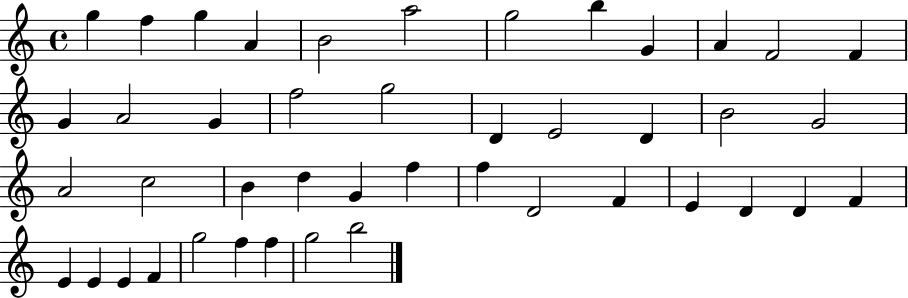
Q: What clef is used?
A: treble